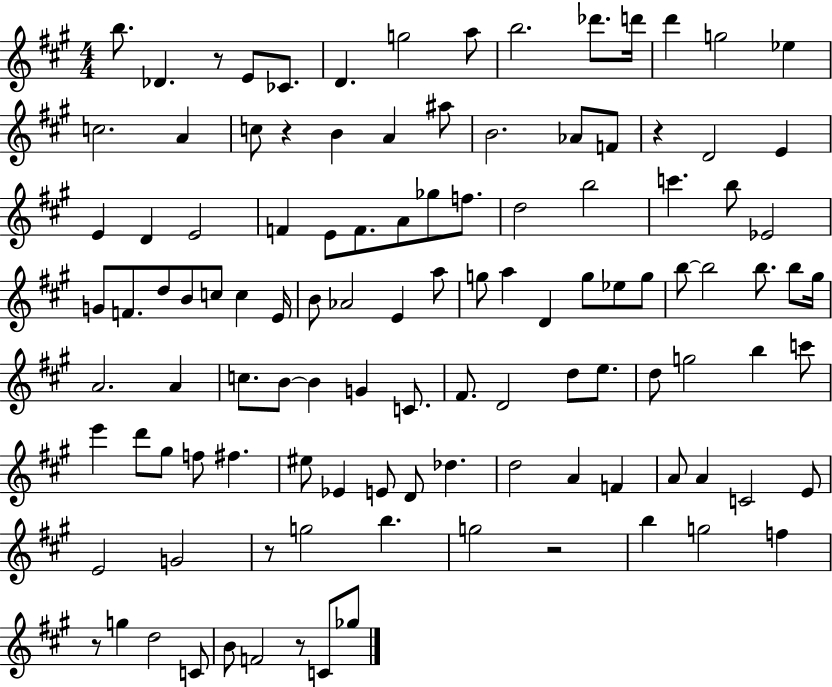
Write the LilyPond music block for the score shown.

{
  \clef treble
  \numericTimeSignature
  \time 4/4
  \key a \major
  b''8. des'4. r8 e'8 ces'8. | d'4. g''2 a''8 | b''2. des'''8. d'''16 | d'''4 g''2 ees''4 | \break c''2. a'4 | c''8 r4 b'4 a'4 ais''8 | b'2. aes'8 f'8 | r4 d'2 e'4 | \break e'4 d'4 e'2 | f'4 e'8 f'8. a'8 ges''8 f''8. | d''2 b''2 | c'''4. b''8 ees'2 | \break g'8 f'8. d''8 b'8 c''8 c''4 e'16 | b'8 aes'2 e'4 a''8 | g''8 a''4 d'4 g''8 ees''8 g''8 | b''8~ b''2 b''8. b''8 gis''16 | \break a'2. a'4 | c''8. b'8~ b'4 g'4 c'8. | fis'8. d'2 d''8 e''8. | d''8 g''2 b''4 c'''8 | \break e'''4 d'''8 gis''8 f''8 fis''4. | eis''8 ees'4 e'8 d'8 des''4. | d''2 a'4 f'4 | a'8 a'4 c'2 e'8 | \break e'2 g'2 | r8 g''2 b''4. | g''2 r2 | b''4 g''2 f''4 | \break r8 g''4 d''2 c'8 | b'8 f'2 r8 c'8 ges''8 | \bar "|."
}